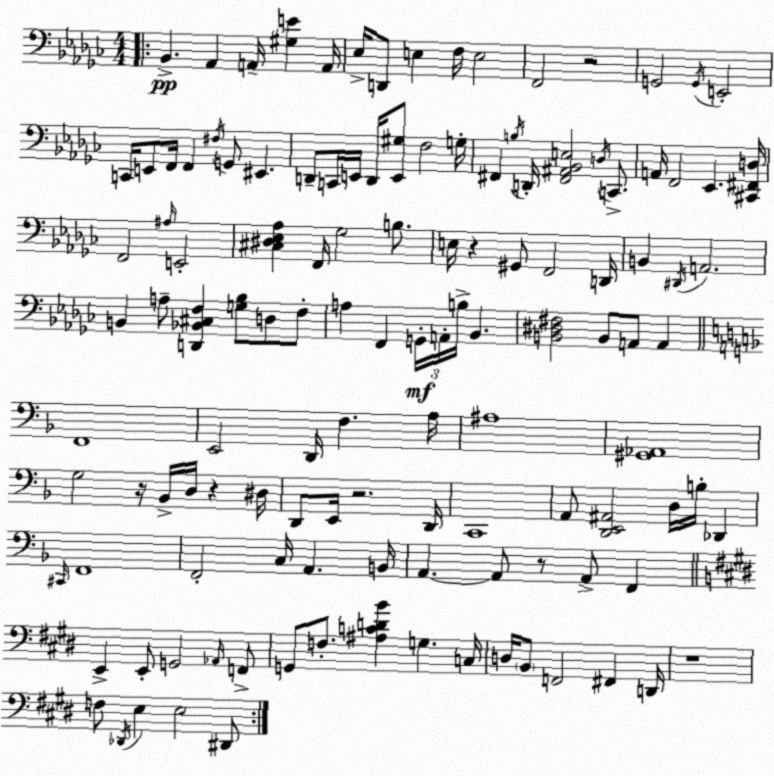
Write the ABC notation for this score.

X:1
T:
M:4/4
L:1/8
K:Ebm clef=bass
|: !pp!!accent!B,,3 A,,2 !tenuto!=A,,/2 [^G,=E]2 =A,,/2 | !accent!E,/2 =D,, =E,2 F,/2 =E,4 | F,,4 z4 | =G,,4 {/=G,,/2} .=E,,4 |
=C,,/2 =E,, F,,/2 F,,2 {/^F,/2} =G,, ^E,,3 | !tenuto!=D,, =C,,/2 =E,,/2 =D,,/2 [=E,,^G,] F,4 .=G,/2 | ^F,,2 {/=B,/2} .=D,,/2 [^F,,^A,,_B,,=E,]4 {/=D,/2} !accent!=C,,3/2 | =A,,/2 F,,4 E,,3 [^C,,^F,,=D,]/2 |
F,,4 {^A,/2} .=E,,4 | [^C,^D,E,A,]2 F,,/2 G,4 =B,3/2 | =E,/2 z2 ^G,, F,,4 =D,,/2 | =B,,2 {/^D,,/2} =A,,6 |
=B,,2 !tenuto!=A, [=D,,_B,,^C,F,]2 [=G,_B,] =D, .F, | =A,2 F,,2 (3!mf!.=G,,/2 .=A,,/2 !accent!=B,/2 _B,,3 | [=B,,^D,^F,]4 =B,, =A,, =A,,2 ||
K:F clef=bass
F,,8 | E,,4 D,,/2 F,3 A,/2 | ^A,8 | [^G,,_A,,]8 |
G,4 z/2 !accent!B,,/2 D,/2 z2 ^D,/2 | D,, E,,/2 z6 D,,/2 | C,,8 | A,, [D,,E,,^A,,]4 D,/2 .=B,/2 _D,,2 |
{^C,,/2} F,,8 | .F,,4 C,/2 A,,3 =B,,/2 | A,,3- A,, z !accent!A,, F,,2 ||
K:E clef=bass
!accent!E,,2 .E,, =G,,4 {_A,,/2} !accent!=F,, | =G,, .=F,3/2 [^A,=C=DB]2 =G,3 =C,/2 | =D,/2 B,, =F,,4 ^F,,2 =D,,/2 | z8 |
=F, {/_D,,/2} E,2 E,4 ^D,, :|